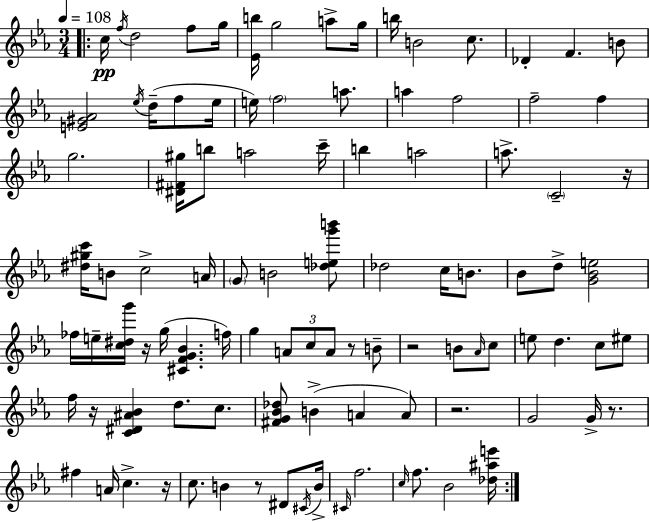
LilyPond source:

{
  \clef treble
  \numericTimeSignature
  \time 3/4
  \key ees \major
  \tempo 4 = 108
  \repeat volta 2 { \bar ".|:" c''16\pp \acciaccatura { f''16 } d''2 f''8 g''16 | <ees' b''>16 g''2 a''8-> g''16 | b''16 b'2 c''8. | des'4-. f'4. b'8 | \break <e' gis' aes'>2 \acciaccatura { ees''16 } d''16--( f''8 ees''16 | e''16) \parenthesize f''2 a''8. | a''4 f''2 | f''2-- f''4 | \break g''2. | <dis' fis' gis''>16 b''8 a''2 c'''16-- | b''4 a''2 | a''8.-> \parenthesize c'2-- r16 | \break <dis'' gis'' c'''>16 b'8 c''2-> a'16 | \parenthesize g'8 b'2 <des'' e'' g''' b'''>8 | des''2 c''16 b'8. | bes'8 d''8-> <g' bes' e''>2 | \break fes''16 e''16-- <c'' dis'' g'''>16 r16 g''16( <cis' f' g' bes'>4. f''16) | g''4 \tuplet 3/2 { a'8 c''8 a'8 } r8 b'8-- | r2 b'8 \grace { aes'16 } c''8 | e''8 d''4. c''8 eis''8 | \break f''16 r16 <c' dis' ais' bes'>4 d''8. c''8. | <fis' g' bes' des''>8 b'4->( a'4 a'8) | r2. | g'2 g'16-> r8. | \break fis''4 a'16 c''4.-> r16 | c''8. b'4 r8 dis'8 \acciaccatura { cis'16 } b'16-> | \grace { cis'16 } f''2. | \grace { c''16 } f''8. bes'2 <des'' ais'' e'''>16 | \break }
}